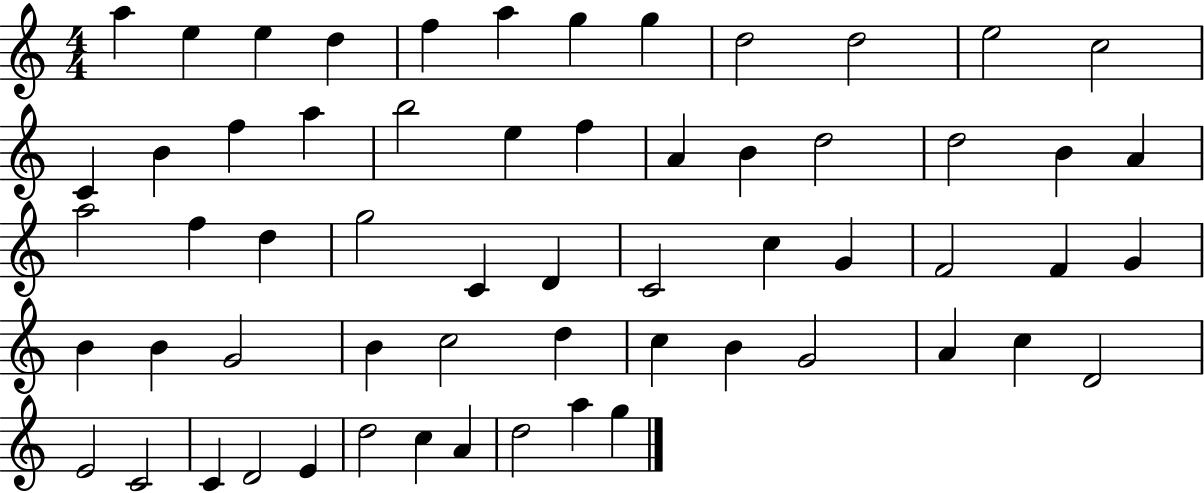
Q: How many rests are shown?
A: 0